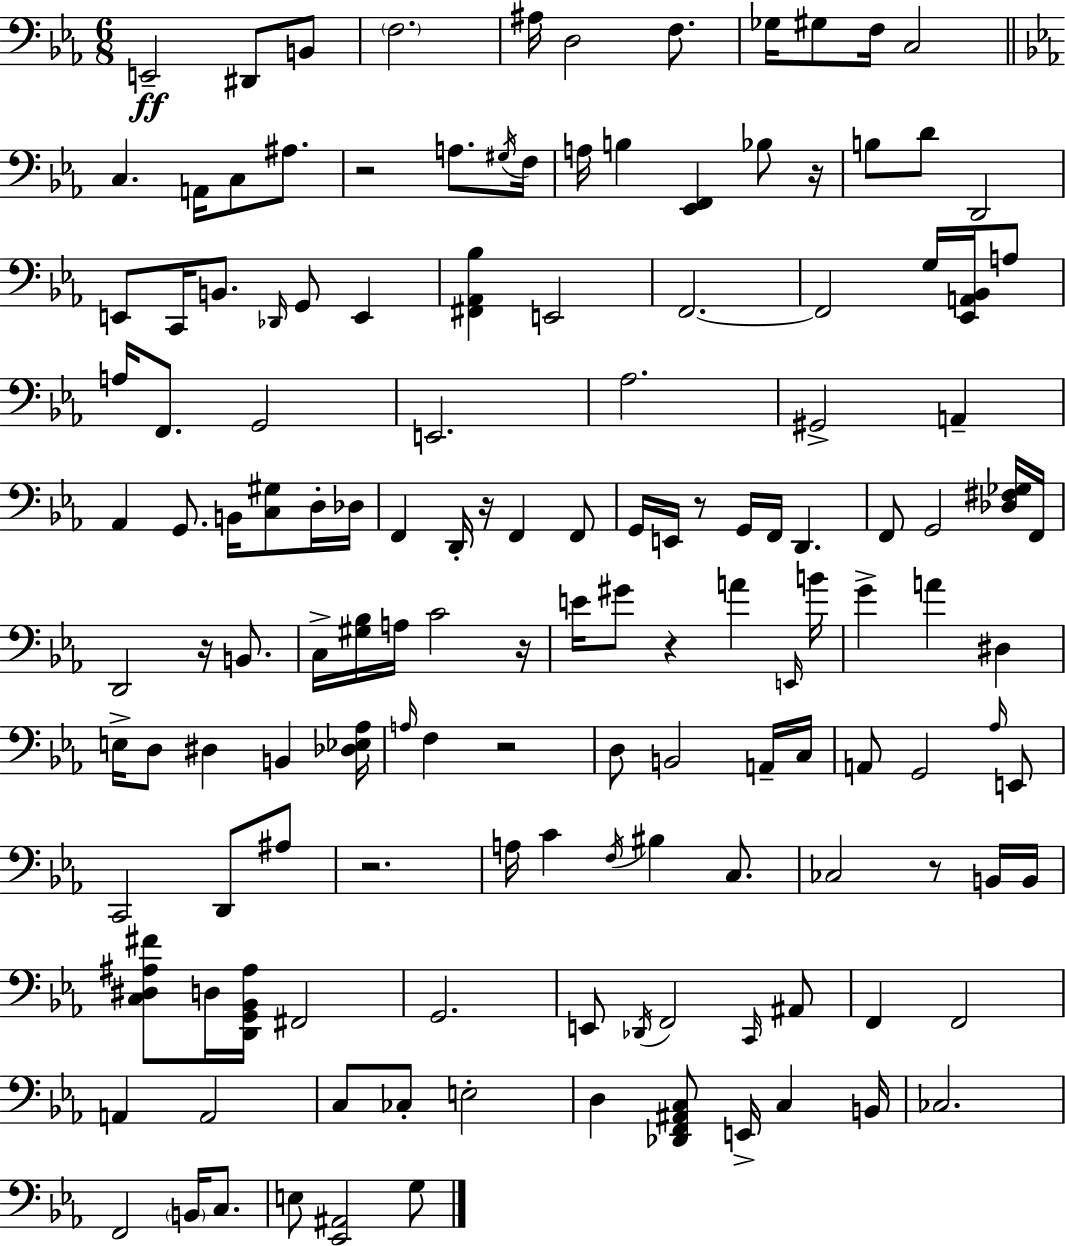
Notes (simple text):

E2/h D#2/e B2/e F3/h. A#3/s D3/h F3/e. Gb3/s G#3/e F3/s C3/h C3/q. A2/s C3/e A#3/e. R/h A3/e. {G#3/s} F3/s A3/s B3/q [Eb2,F2]/q Bb3/e R/s B3/e D4/e D2/h E2/e C2/s B2/e. {Db2/s} G2/e E2/q [F#2,Ab2,Bb3]/q E2/h F2/h. F2/h G3/s [Eb2,A2,Bb2]/s A3/e A3/s F2/e. G2/h E2/h. Ab3/h. G#2/h A2/q Ab2/q G2/e. B2/s [C3,G#3]/e D3/s Db3/s F2/q D2/s R/s F2/q F2/e G2/s E2/s R/e G2/s F2/s D2/q. F2/e G2/h [Db3,F#3,Gb3]/s F2/s D2/h R/s B2/e. C3/s [G#3,Bb3]/s A3/s C4/h R/s E4/s G#4/e R/q A4/q {E2/s} B4/s G4/q A4/q D#3/q E3/s D3/e D#3/q B2/q [Db3,Eb3,Ab3]/s {A3/s} F3/q R/h D3/e B2/h A2/s C3/s A2/e G2/h {Ab3/s} E2/e C2/h D2/e A#3/e R/h. A3/s C4/q {F3/s} B#3/q C3/e. Cb3/h R/e B2/s B2/s [C3,D#3,A#3,F#4]/e D3/s [D2,G2,Bb2,A#3]/s F#2/h G2/h. E2/e {Db2/s} F2/h {C2/s} A#2/e F2/q F2/h A2/q A2/h C3/e Cb3/e E3/h D3/q [Db2,F2,A#2,C3]/e E2/s C3/q B2/s Cb3/h. F2/h B2/s C3/e. E3/e [Eb2,A#2]/h G3/e